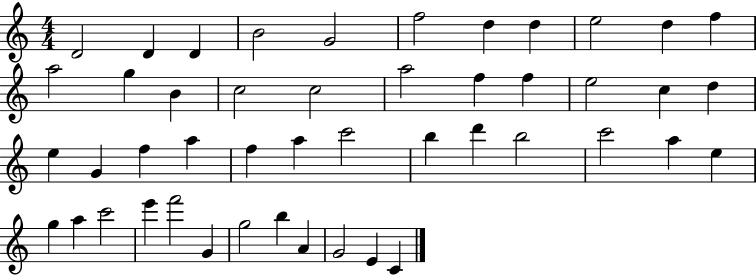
D4/h D4/q D4/q B4/h G4/h F5/h D5/q D5/q E5/h D5/q F5/q A5/h G5/q B4/q C5/h C5/h A5/h F5/q F5/q E5/h C5/q D5/q E5/q G4/q F5/q A5/q F5/q A5/q C6/h B5/q D6/q B5/h C6/h A5/q E5/q G5/q A5/q C6/h E6/q F6/h G4/q G5/h B5/q A4/q G4/h E4/q C4/q